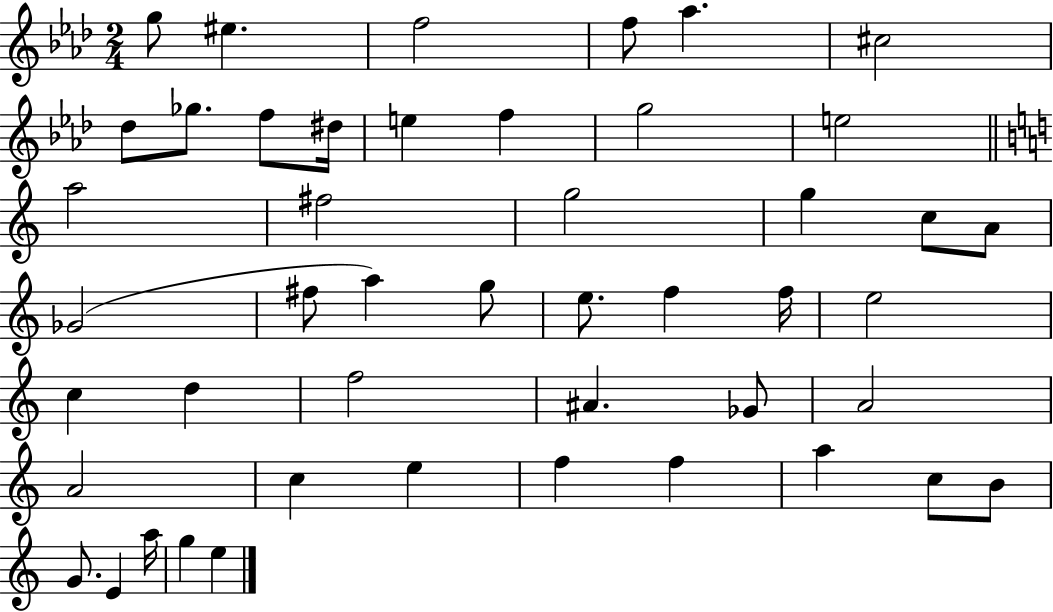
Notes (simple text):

G5/e E#5/q. F5/h F5/e Ab5/q. C#5/h Db5/e Gb5/e. F5/e D#5/s E5/q F5/q G5/h E5/h A5/h F#5/h G5/h G5/q C5/e A4/e Gb4/h F#5/e A5/q G5/e E5/e. F5/q F5/s E5/h C5/q D5/q F5/h A#4/q. Gb4/e A4/h A4/h C5/q E5/q F5/q F5/q A5/q C5/e B4/e G4/e. E4/q A5/s G5/q E5/q